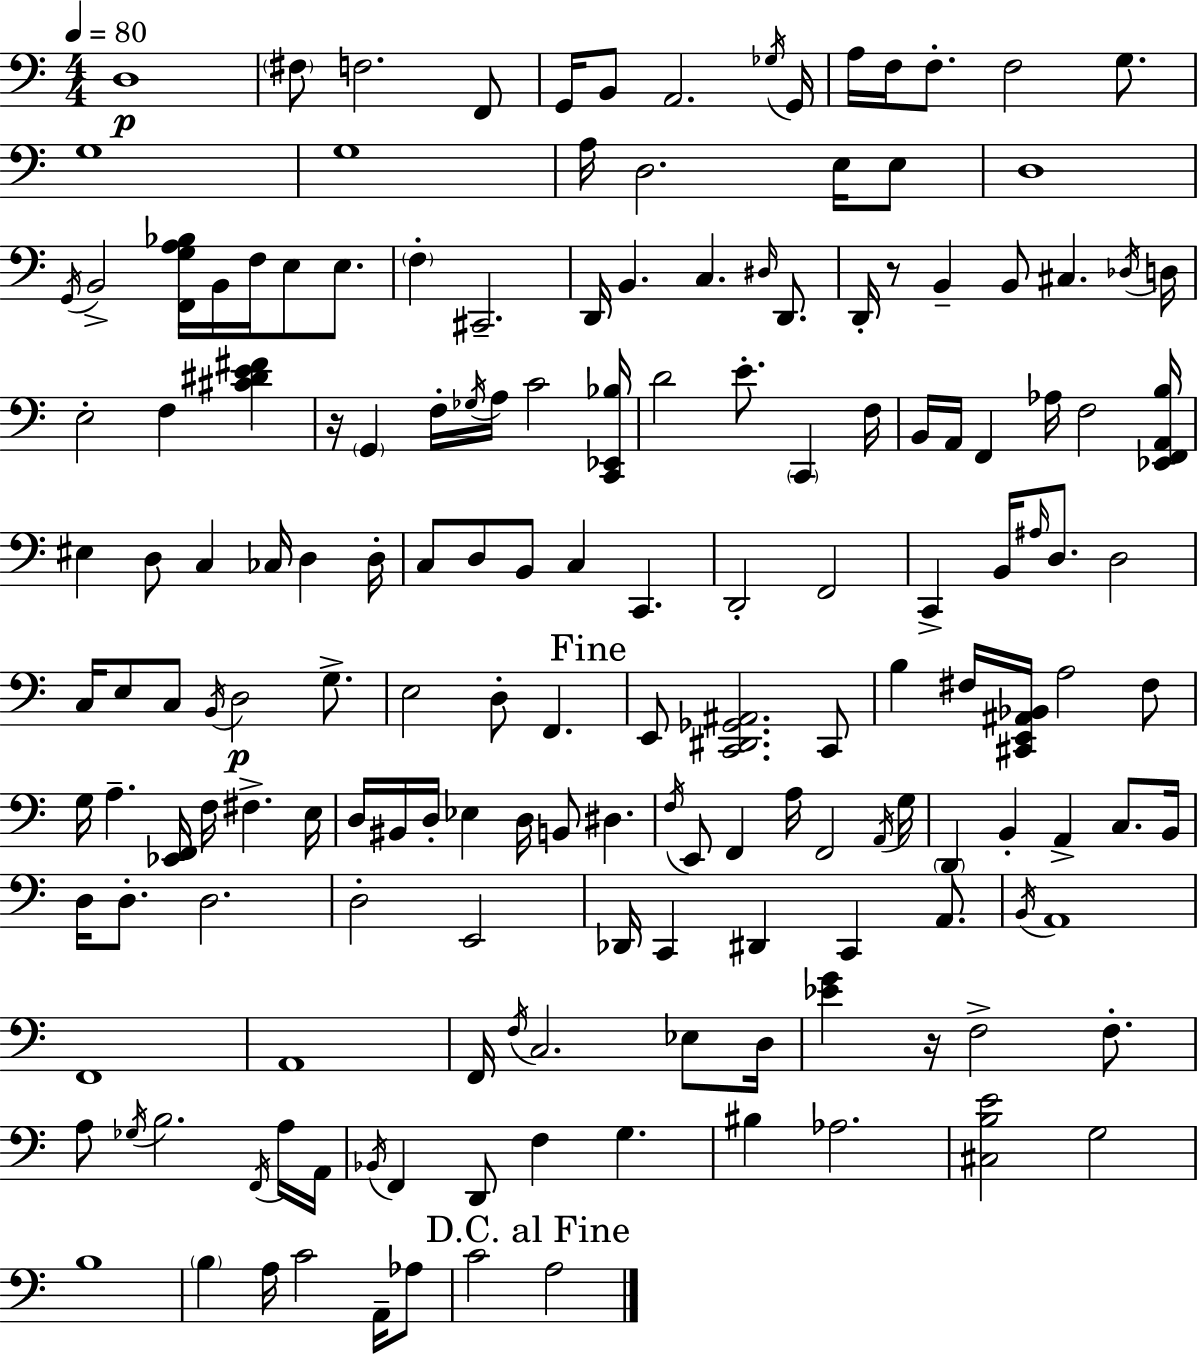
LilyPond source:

{
  \clef bass
  \numericTimeSignature
  \time 4/4
  \key c \major
  \tempo 4 = 80
  d1\p | \parenthesize fis8 f2. f,8 | g,16 b,8 a,2. \acciaccatura { ges16 } g,16 | a16 f16 f8.-. f2 g8. | \break g1 | g1 | a16 d2. e16 e8 | d1 | \break \acciaccatura { g,16 } b,2-> <f, g a bes>16 b,16 f16 e8 e8. | \parenthesize f4-. cis,2.-- | d,16 b,4. c4. \grace { dis16 } d,8. | d,16-. r8 b,4-- b,8 cis4. \acciaccatura { des16 } d16 | \break e2-. f4 <cis' dis' e' fis'>4 | r16 \parenthesize g,4 f16-. \acciaccatura { ges16 } a16 c'2 <c, ees, bes>16 | d'2 e'8.-. \parenthesize c,4 f16 | b,16 a,16 f,4 aes16 f2 <ees, f, a, b>16 | \break eis4 d8 c4 ces16 d4 d16-. | c8 d8 b,8 c4 c,4. | d,2-. f,2 | c,4-> b,16 \grace { ais16 } d8. d2 | \break c16 e8 c8 \acciaccatura { b,16 } d2\p g8.-> | e2 d8-. f,4. | \once \override Score.RehearsalMark.break-visibility = #begin-of-line-invisible \once \override Score.RehearsalMark.self-alignment-X = #RIGHT \mark "Fine" e,8 <c, dis, ges, ais,>2. c,8 | b4 fis16 <cis, e, ais, bes,>16 a2 fis8 | \break g16 a4.-- <ees, f,>16 f16 fis4.-> e16 | d16 bis,16 d16-. ees4 d16 b,8 dis4. | \acciaccatura { f16 } e,8 f,4 a16 f,2 \acciaccatura { a,16 } g16 | \parenthesize d,4 b,4-. a,4-> c8. b,16 | \break d16 d8.-. d2. | d2-. e,2 | des,16 c,4 dis,4 c,4 a,8. | \acciaccatura { b,16 } a,1 | \break f,1 | a,1 | f,16 \acciaccatura { f16 } c2. ees8 d16 | <ees' g'>4 r16 f2-> f8.-. | \break a8 \acciaccatura { ges16 } b2. \acciaccatura { f,16 } a16 a,16 | \acciaccatura { bes,16 } f,4 d,8 f4 g4. | bis4 aes2. | <cis b e'>2 g2 | \break b1 | \parenthesize b4 a16 c'2 a,16-- aes8 | c'2 a2 | \once \override Score.RehearsalMark.break-visibility = #begin-of-line-invisible \once \override Score.RehearsalMark.self-alignment-X = #RIGHT \mark "D.C. al Fine" \bar "|."
}